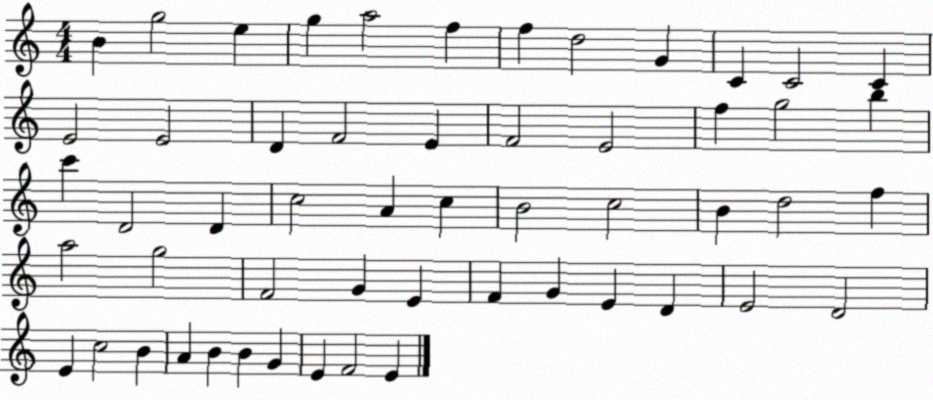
X:1
T:
M:4/4
L:1/8
K:C
B2 g4 e2 | g2 a4 f2 | f2 d4 G2 | C2 C4 C2 |
E4 E4 | D2 F4 E2 | F4 E4 | f2 g4 b2 |
c'2 D4 D2 | c4 A2 c2 | B4 c4 | B2 d4 f2 |
a4 g4 | F4 G2 E2 | F2 G2 E2 D2 | E4 D4 |
E2 c4 B2 | A2 B2 B2 G2 | E2 F4 E2 |]